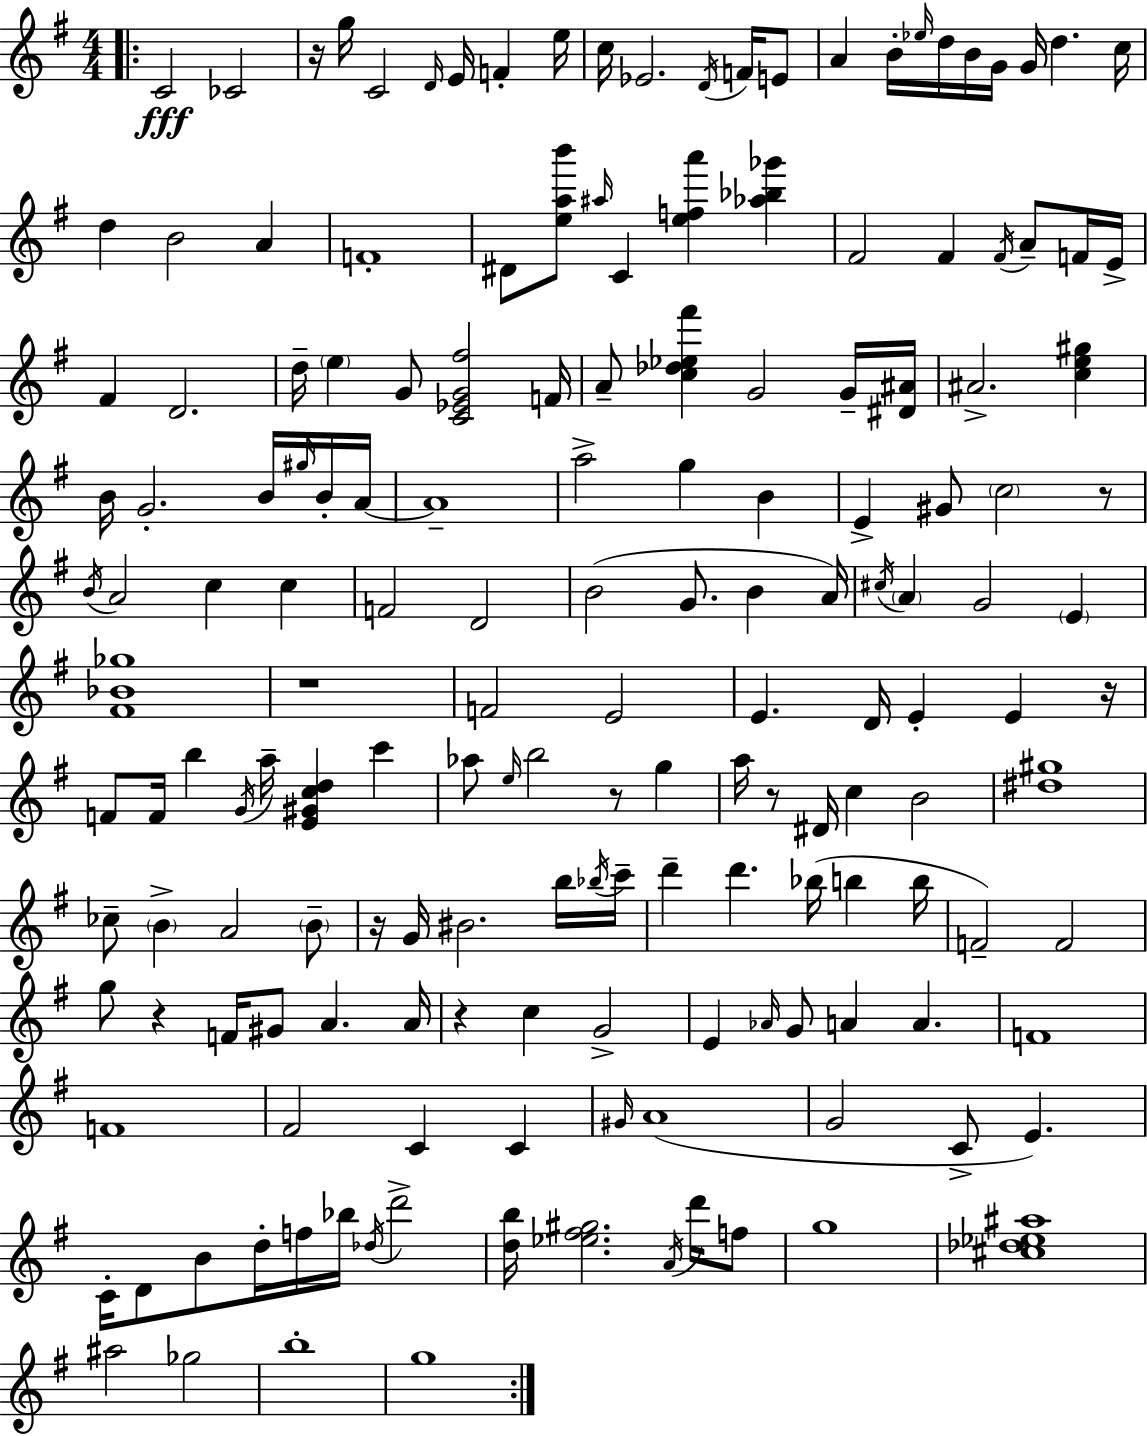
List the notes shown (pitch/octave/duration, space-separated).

C4/h Cb4/h R/s G5/s C4/h {D4/s} E4/s F4/q E5/s C5/s Eb4/h. {D4/s} F4/s E4/e A4/q B4/s {Eb5/s} D5/s B4/s G4/s G4/s D5/q. C5/s D5/q B4/h A4/q F4/w D#4/e [E5,A5,B6]/e {A#5/s} C4/q [E5,F5,A6]/q [Ab5,Bb5,Gb6]/q F#4/h F#4/q {F#4/s} A4/e F4/s E4/s F#4/q D4/h. D5/s E5/q G4/e [C4,Eb4,G4,F#5]/h F4/s A4/e [C5,Db5,Eb5,F#6]/q G4/h G4/s [D#4,A#4]/s A#4/h. [C5,E5,G#5]/q B4/s G4/h. B4/s {G#5/s} B4/s A4/s A4/w A5/h G5/q B4/q E4/q G#4/e C5/h R/e {B4/s} A4/h C5/q C5/q F4/h D4/h B4/h G4/e. B4/q A4/s {C#5/s} A4/q G4/h E4/q [F#4,Bb4,Gb5]/w R/w F4/h E4/h E4/q. D4/s E4/q E4/q R/s F4/e F4/s B5/q {G4/s} A5/s [E4,G#4,C5,D5]/q C6/q Ab5/e {E5/s} B5/h R/e G5/q A5/s R/e D#4/s C5/q B4/h [D#5,G#5]/w Cb5/e B4/q A4/h B4/e R/s G4/s B#4/h. B5/s {Bb5/s} C6/s D6/q D6/q. Bb5/s B5/q B5/s F4/h F4/h G5/e R/q F4/s G#4/e A4/q. A4/s R/q C5/q G4/h E4/q {Ab4/s} G4/e A4/q A4/q. F4/w F4/w F#4/h C4/q C4/q {G#4/s} A4/w G4/h C4/e E4/q. C4/s D4/e B4/e D5/s F5/s Bb5/s {Db5/s} D6/h [D5,B5]/s [Eb5,F#5,G#5]/h. {A4/s} D6/s F5/e G5/w [C#5,Db5,Eb5,A#5]/w A#5/h Gb5/h B5/w G5/w